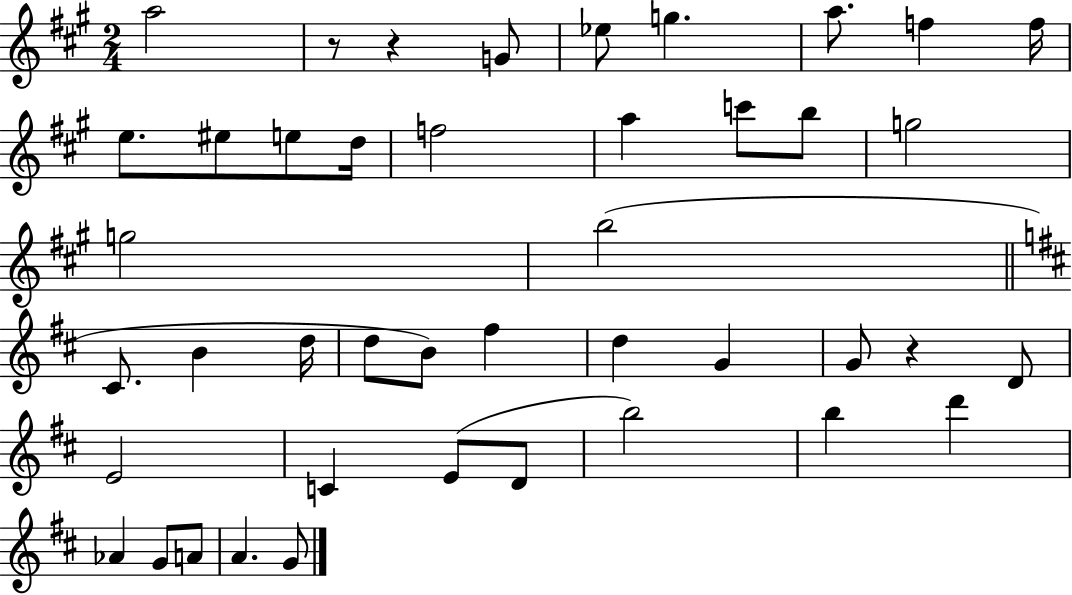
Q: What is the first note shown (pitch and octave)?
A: A5